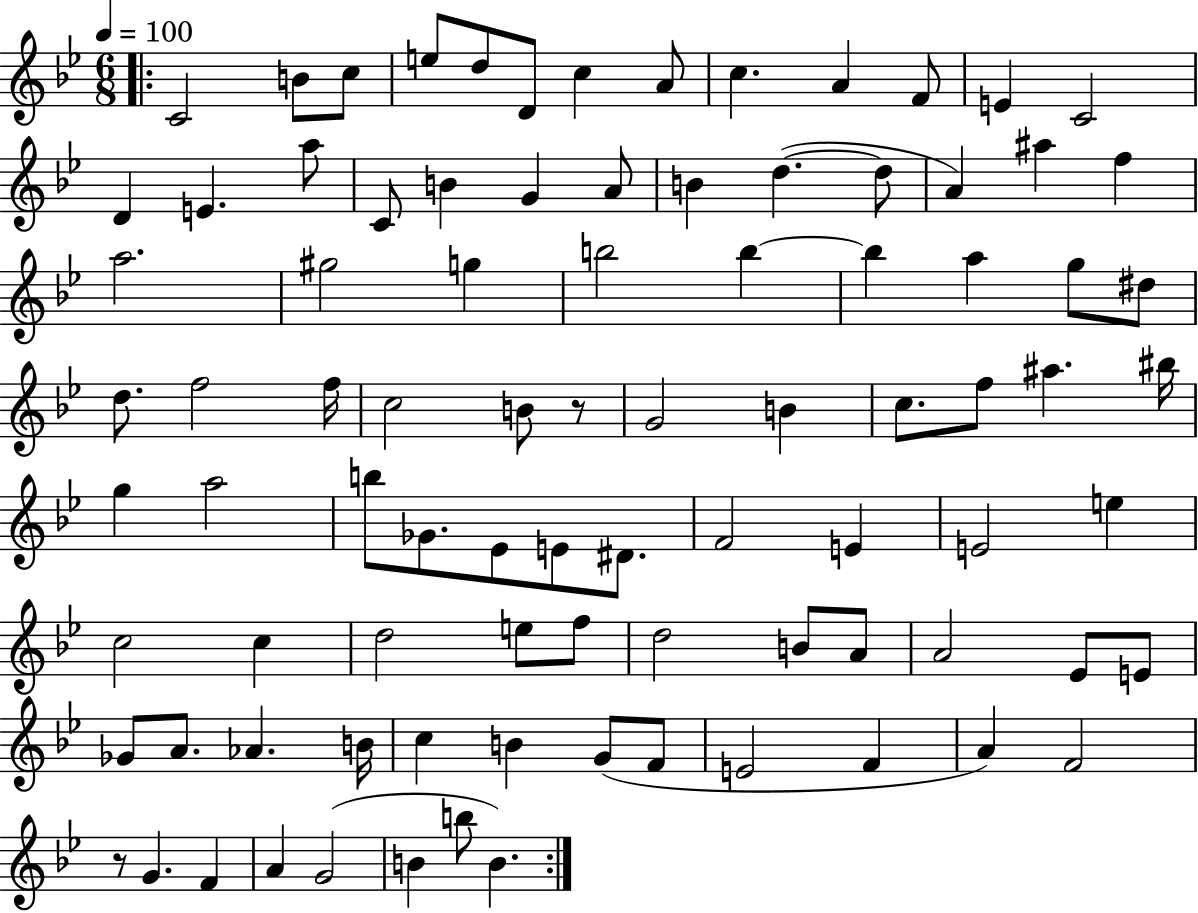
X:1
T:
M:6/8
L:1/8
Q:1/4=100
K:Bb
|: C4 =B c | =e d D c2 A | c3 A2 F | =E2 C4 |
D2 =E3 a | C =B2 G2 A | =B2 (d3- d | A2) ^a2 f2 |
a6 | ^g4 =g2 | =b4 =b2- | =b2 a2 g ^d |
d3/2 f4 f/2 | c4 =B z | G4 =B2 | c3/2 f ^a3 ^b/2 |
g2 a4 | =b _G3/2 E =E ^D3/2 | F4 =E2 | =E4 =e2 |
c4 c2 | d4 =e f | d4 =B A | A4 E =E |
_G A3/2 _A3 =B/2 | c2 =B2 (G F | =E4 F2 | A2) F4 |
z G3 F2 | A2 (G4 | =B2 =b =B3) :|